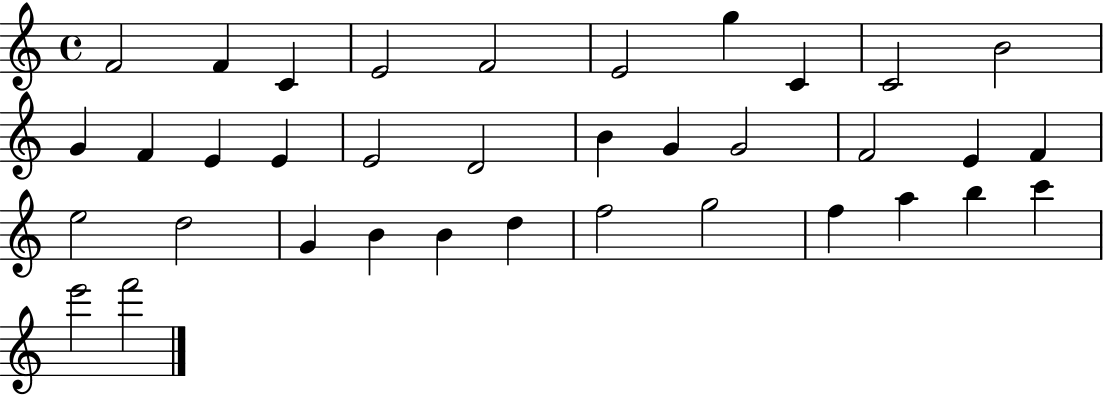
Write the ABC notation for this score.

X:1
T:
M:C
L:1/8
K:C
F4 F2 C2 | E4 F4 | E4 g2 C2 | C4 B4 |
G2 F2 E2 E2 | E4 D4 | B2 G2 G4 | F4 E2 F2 |
e4 d4 | G2 B2 B2 d2 | f4 g4 | f2 a2 b2 c'2 |
e'4 f'4 |]